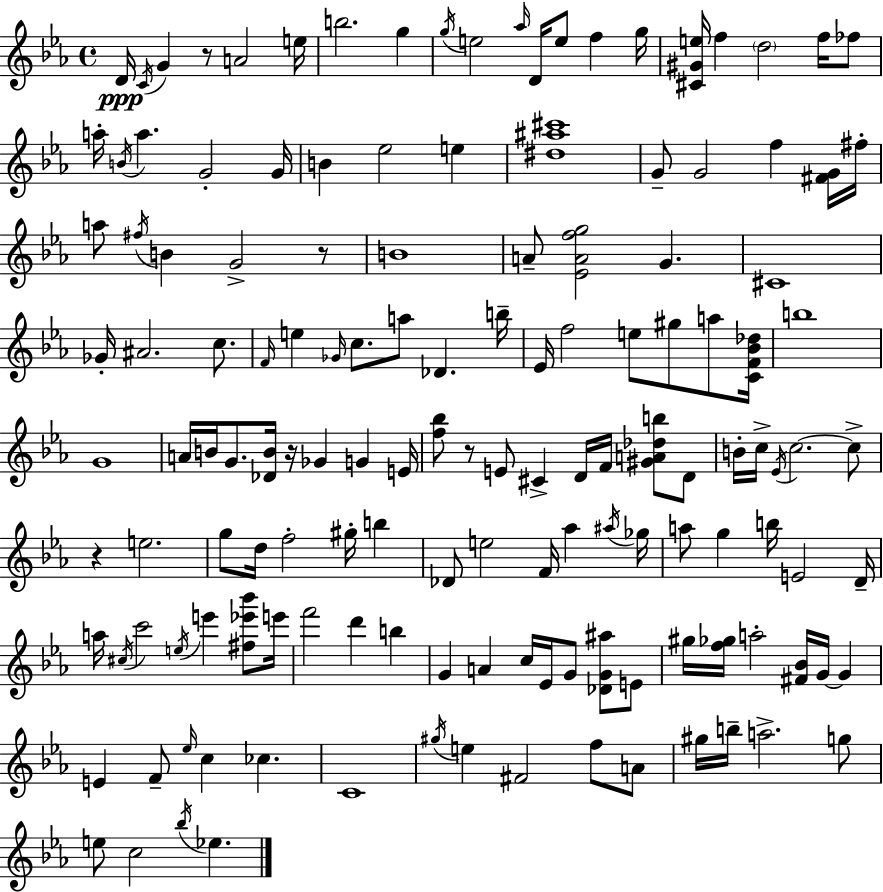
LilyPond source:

{
  \clef treble
  \time 4/4
  \defaultTimeSignature
  \key ees \major
  d'16\ppp \acciaccatura { c'16 } g'4 r8 a'2 e''16 | b''2. g''4 | \acciaccatura { g''16 } e''2 \grace { aes''16 } d'16 e''8 f''4 g''16 | <cis' gis' e''>16 f''4 \parenthesize d''2 f''16 fes''8 | \break a''16-. \acciaccatura { b'16 } a''4. g'2-. g'16 | b'4 ees''2 e''4 | <dis'' ais'' cis'''>1 | g'8-- g'2 f''4 <fis' g'>16 fis''16-. | \break a''8 \acciaccatura { fis''16 } b'4 g'2-> r8 | b'1 | a'8-- <ees' a' f'' g''>2 g'4. | cis'1 | \break ges'16-. ais'2. c''8. | \grace { f'16 } e''4 \grace { ges'16 } c''8. a''8 des'4. b''16-- | ees'16 f''2 e''8 gis''8 a''8 <c' f' bes' des''>16 | b''1 | \break g'1 | a'16 b'16 g'8. <des' b'>16 r16 ges'4 g'4 e'16 | <f'' bes''>8 r8 e'8 cis'4-> d'16 f'16 <gis' a' des'' b''>8 d'8 | b'16-. c''16-> \acciaccatura { ees'16 } c''2.~ c''8-> | \break r4 e''2. | g''8 d''16 f''2-. gis''16-. b''4 | des'8 e''2 f'16 aes''4 \acciaccatura { ais''16 } ges''16 | a''8 g''4 b''16 e'2 d'16-- | \break a''16 \acciaccatura { cis''16 } c'''2 \acciaccatura { e''16 } e'''4 <fis'' ees''' bes'''>8 e'''16 | f'''2 d'''4 b''4 | g'4 a'4 c''16 ees'16 g'8 <des' g' ais''>8 e'8 | gis''16 <f'' ges''>16 a''2-. <fis' bes'>16 g'16~ g'4 | \break e'4 f'8-- \grace { ees''16 } c''4 ces''4. | c'1 | \acciaccatura { gis''16 } e''4 fis'2 f''8 a'8 | gis''16 b''16-- a''2.-> g''8 | \break e''8 c''2 \acciaccatura { bes''16 } ees''4. | \bar "|."
}